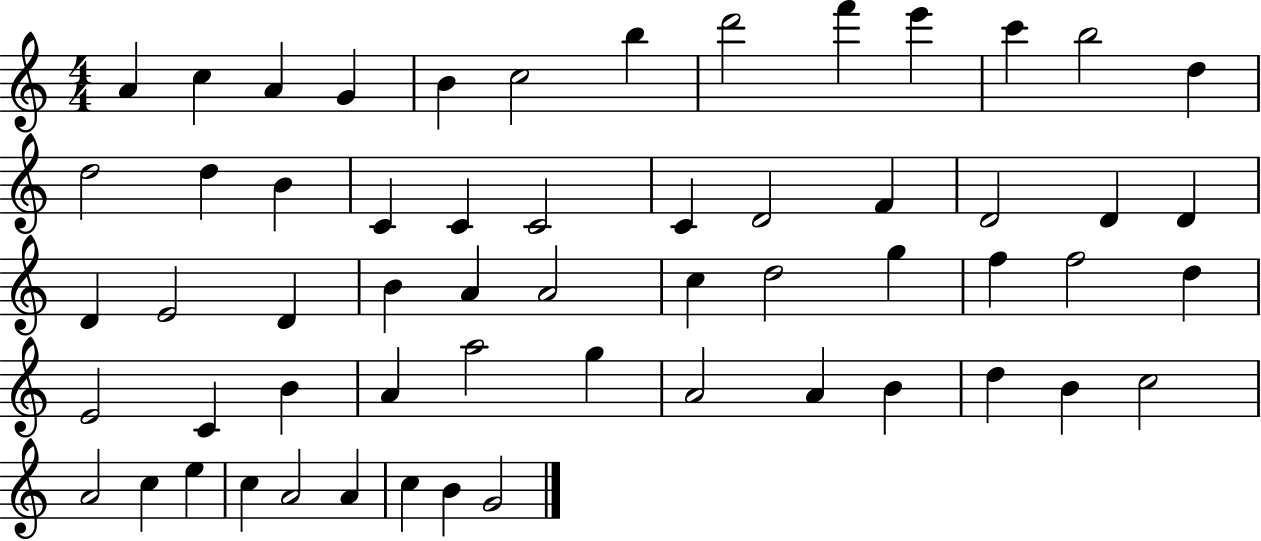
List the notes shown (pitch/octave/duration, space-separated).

A4/q C5/q A4/q G4/q B4/q C5/h B5/q D6/h F6/q E6/q C6/q B5/h D5/q D5/h D5/q B4/q C4/q C4/q C4/h C4/q D4/h F4/q D4/h D4/q D4/q D4/q E4/h D4/q B4/q A4/q A4/h C5/q D5/h G5/q F5/q F5/h D5/q E4/h C4/q B4/q A4/q A5/h G5/q A4/h A4/q B4/q D5/q B4/q C5/h A4/h C5/q E5/q C5/q A4/h A4/q C5/q B4/q G4/h